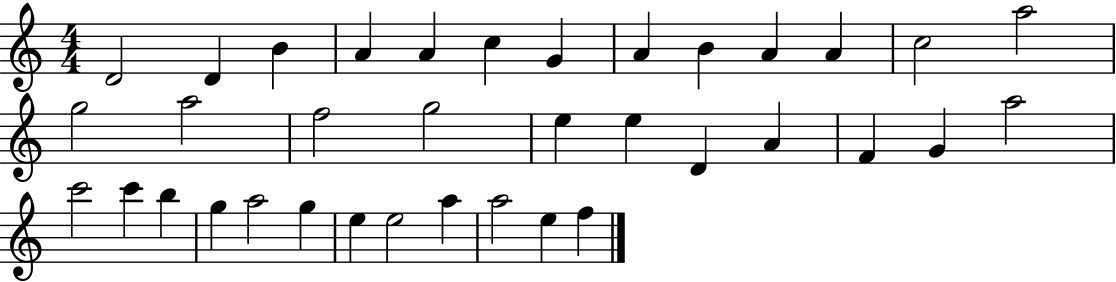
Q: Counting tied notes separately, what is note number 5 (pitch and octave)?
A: A4